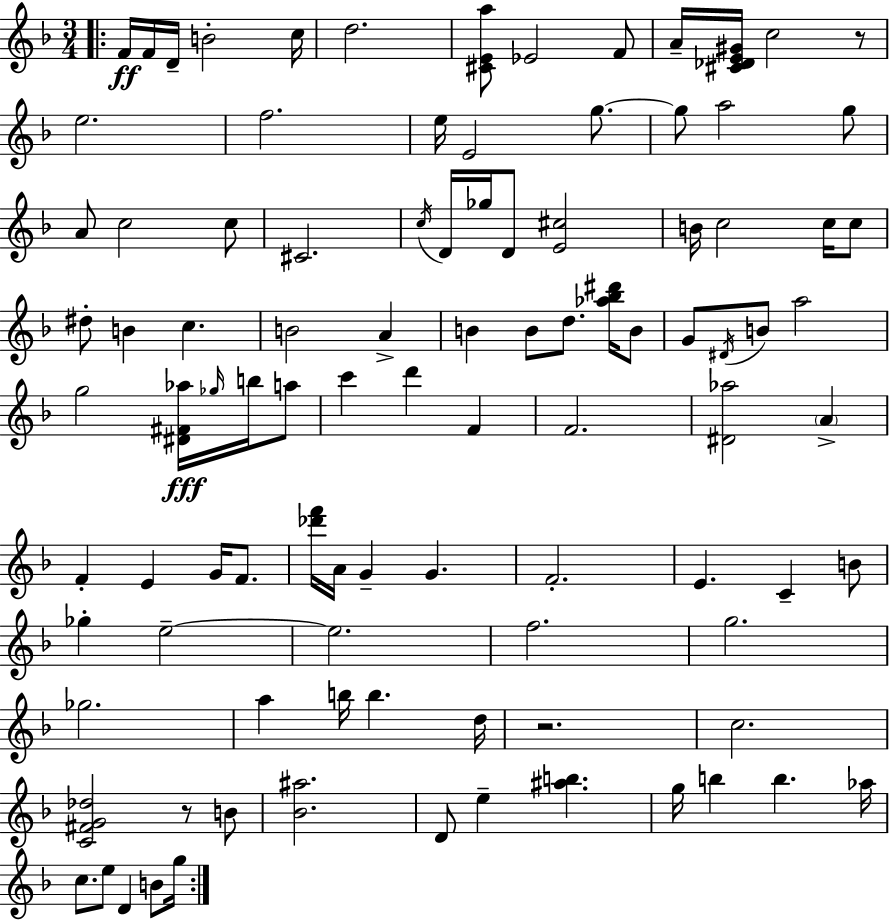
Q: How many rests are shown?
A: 3